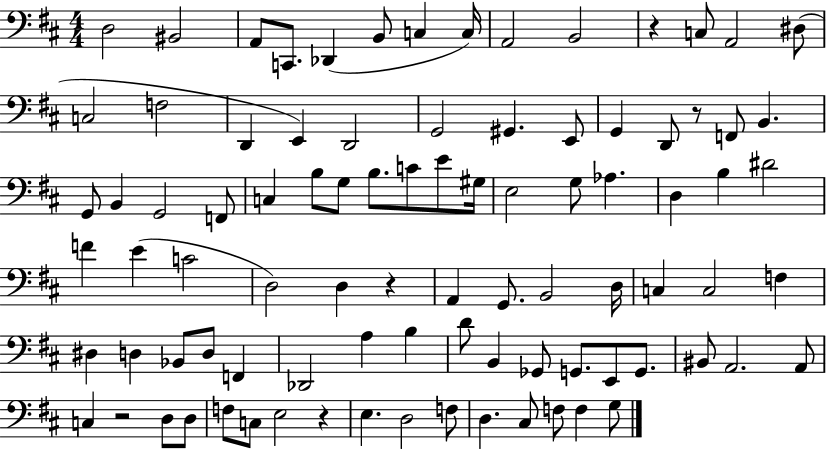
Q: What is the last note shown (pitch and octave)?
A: G3